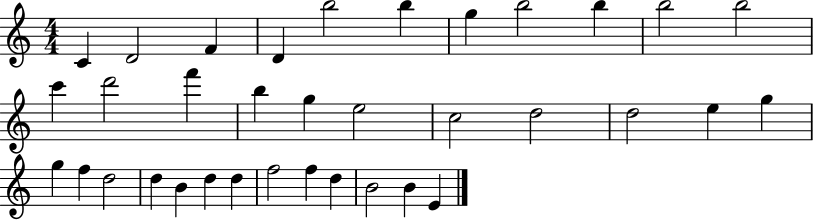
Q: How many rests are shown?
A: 0